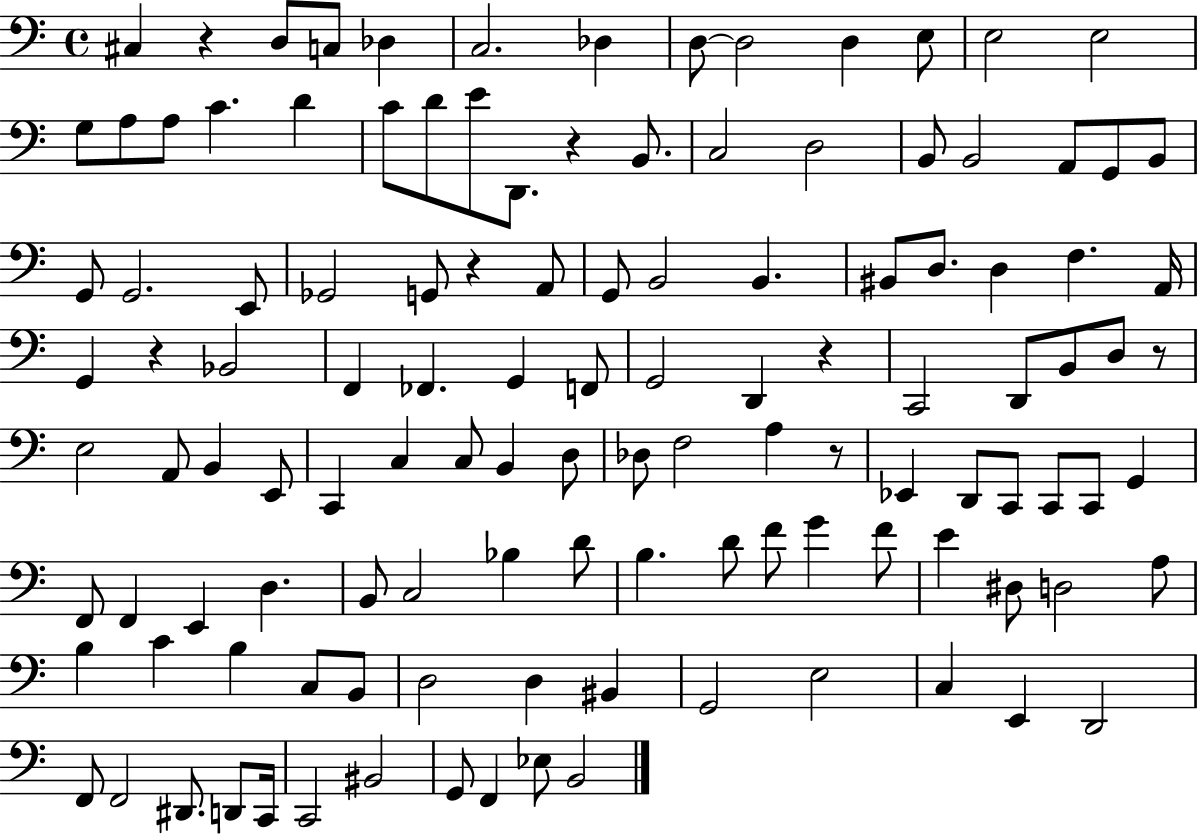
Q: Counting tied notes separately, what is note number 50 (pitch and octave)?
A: G2